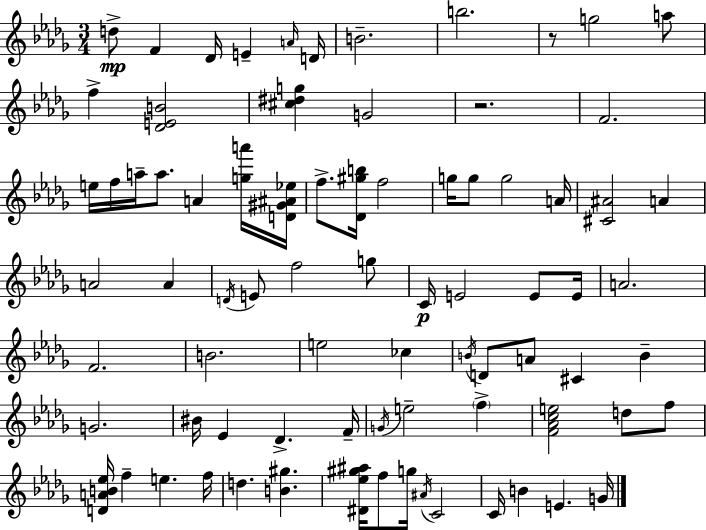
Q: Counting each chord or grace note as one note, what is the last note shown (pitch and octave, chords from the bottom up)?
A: G4